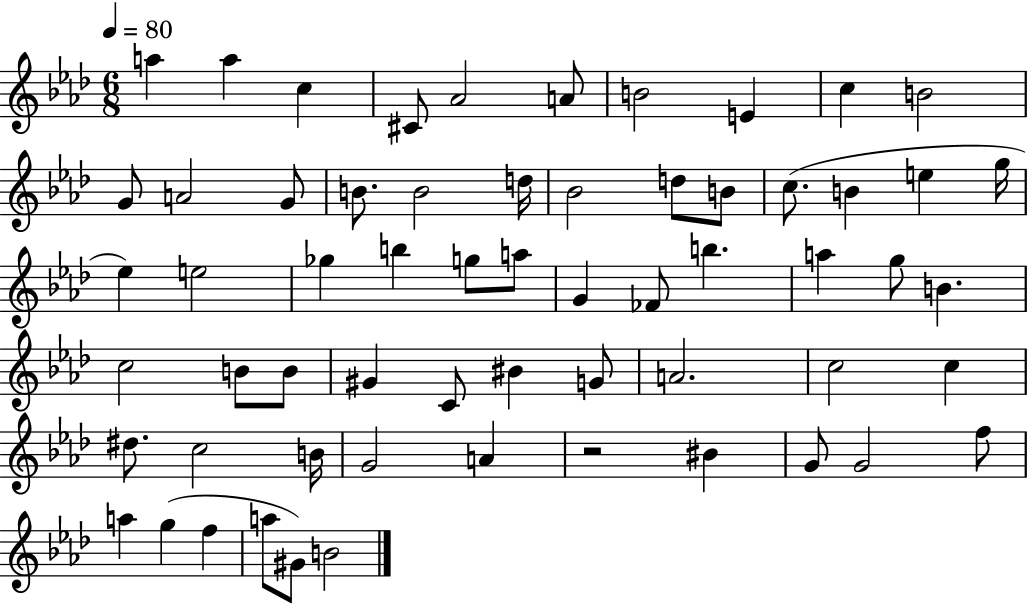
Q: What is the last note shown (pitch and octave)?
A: B4